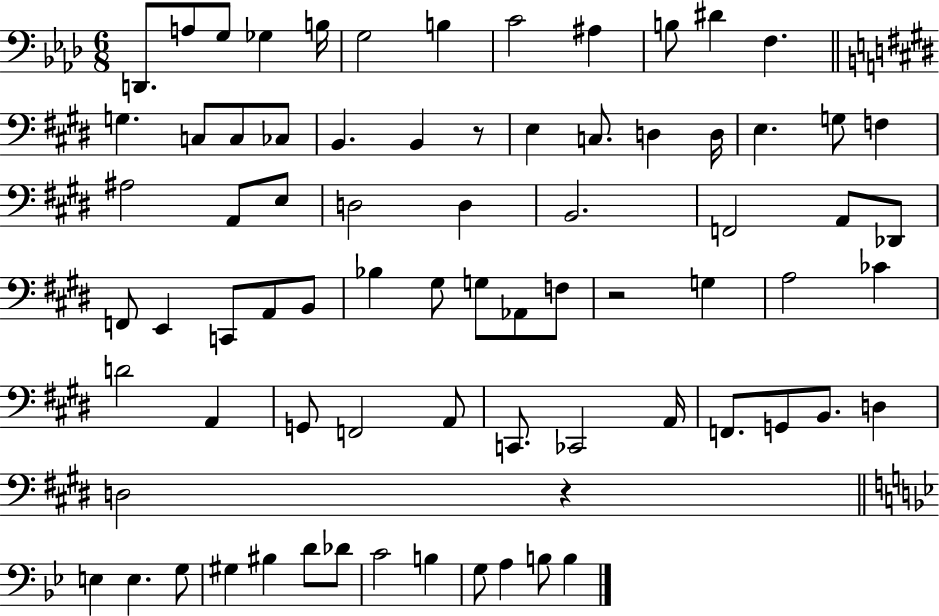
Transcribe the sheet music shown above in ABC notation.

X:1
T:
M:6/8
L:1/8
K:Ab clef=bass
=D,,3/2 =A, G, _G,2 =B,/2 | G,4 =B,2 | C4 ^A,2 | =B, ^D2 F,3 ||
K:E clef=bass
=G,3 =C, =C, _C, | B,,3 B,,2 z | E,2 =C,3/2 =D,2 =D,/2 | E,3 =G, =F,2 |
^A,4 =A,, E, | =D,4 =D,2 | B,,6 | =F,,4 A,, _D,, |
=F,, E,,2 =C,, A,, B,, | _B,2 G, =G, _A,, =F, | z4 =G,2 | A,4 _C2 |
=D4 A,,2 | =G,, =F,,4 A,, | =C,,3/2 _C,,4 A,,/2 | =F,,3/2 =G,, B,,3/2 =D,2 |
=D,4 z2 ||
K:Bb clef=bass
=E,2 =E,3 G, | ^G,2 ^B,2 D _D | C4 =B,2 | G, A,2 =B, =B,2 |]